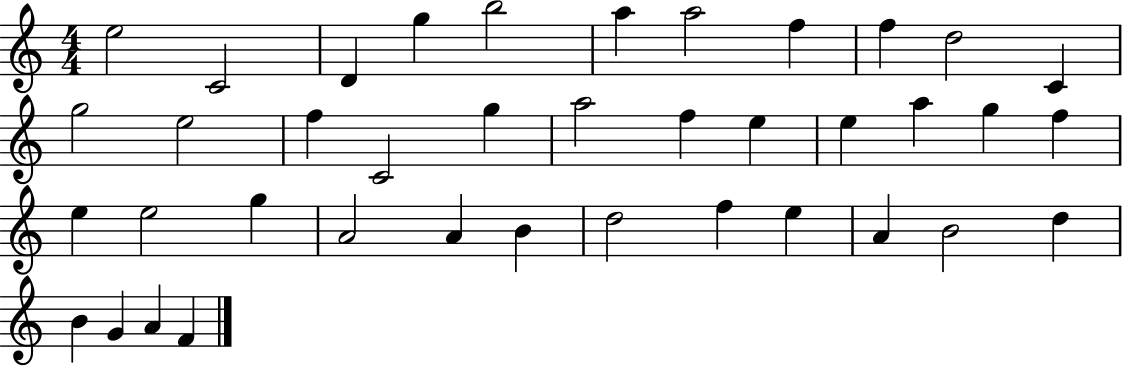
E5/h C4/h D4/q G5/q B5/h A5/q A5/h F5/q F5/q D5/h C4/q G5/h E5/h F5/q C4/h G5/q A5/h F5/q E5/q E5/q A5/q G5/q F5/q E5/q E5/h G5/q A4/h A4/q B4/q D5/h F5/q E5/q A4/q B4/h D5/q B4/q G4/q A4/q F4/q